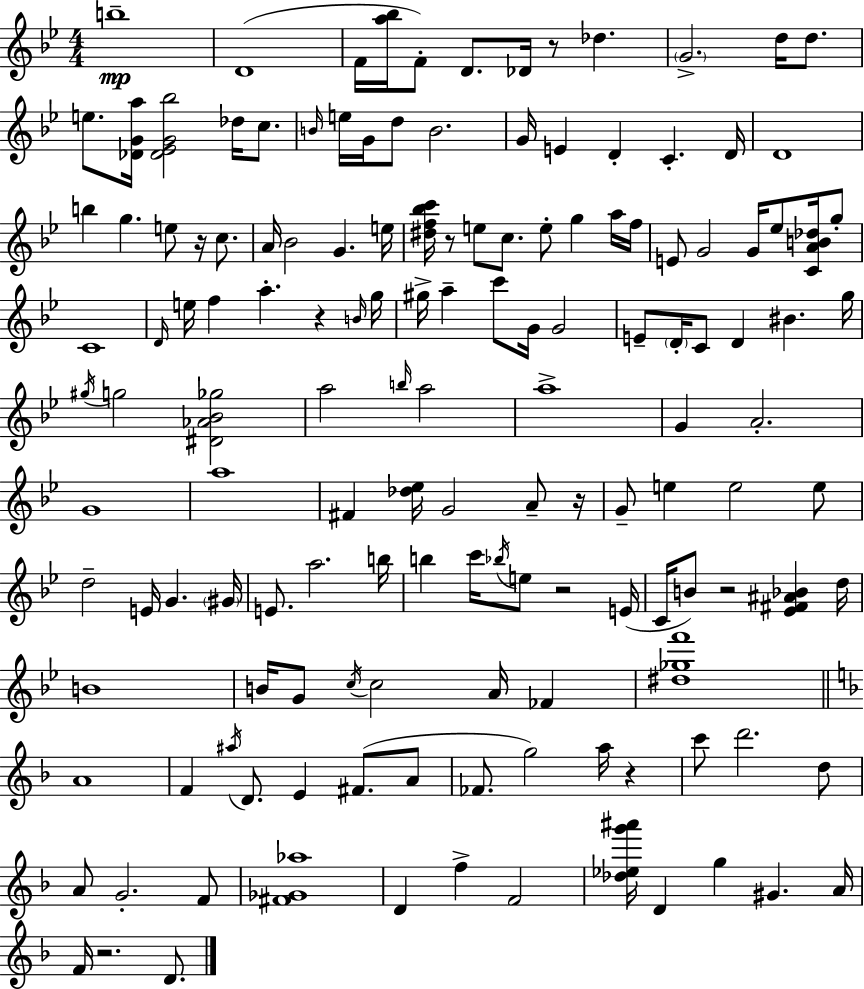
X:1
T:
M:4/4
L:1/8
K:Gm
!mp!!tenuto!=b8 | (D8 | F/2 [ab]/2 .F) D3/2 _D/2 z _d3 | !accent!G6 d/2 d3/2 |
=e3/2 [_DGa]/2 [_D_EGb]4 _d/2 c3/2 | {=B/2} =e/2 G/2 d =B6 | G/2 =E2 .D2 .C3 D/2 | D8 |
=b2 g3 =e z/2 c3/2 | A/2 B4 G3 =e/2 | [^dfbc']/2 z =e c3/2 .=e g2 a/2 f/2 | =E G4 G/2 _e [CA=B_d]/2 .g |
C8 | {D/2} =e/2 f2 .a3 z2 {=B/2} g/2 | !accent!^g/2 !tenuto!a2 c' =G/2 =G4 | !tenuto!=E .D/2 C D2 ^B3 g/2 |
{/^g/2} =g4 [^D_AB_g]4 | a4 {=b/2} a4 | !accent!a8 | G2 .A6 |
G8 | a8 | ^F2 [_de]/2 G4 !tenuto!A z/2 | !tenuto!G =e2 =e4 =e |
!tenuto!d4 =E/2 G3 ^G/2 | =E3/2 a6 =b/2 | =b2 c'/2 {/_b/2} =e z4 (=E/2 | C/2 =B) z4 [E^F^A_B]2 d/2 |
=B8 | =B/2 G {/c/2} c4 A/2 _F2 | [^d_gf']8 ||
K:F
A8 | F2 {/^a/2} D3/2 E2 (^F3/2 =A | _F3/2 g4) a/2 z2 | c' d'6 d |
A .G6 F | [^F_G_a]8 | D2 !accent!f2 F4 | [_d_eg'^a']/2 =D2 g2 ^G3 =A/2 |
F/2 z6 D3/2 |]